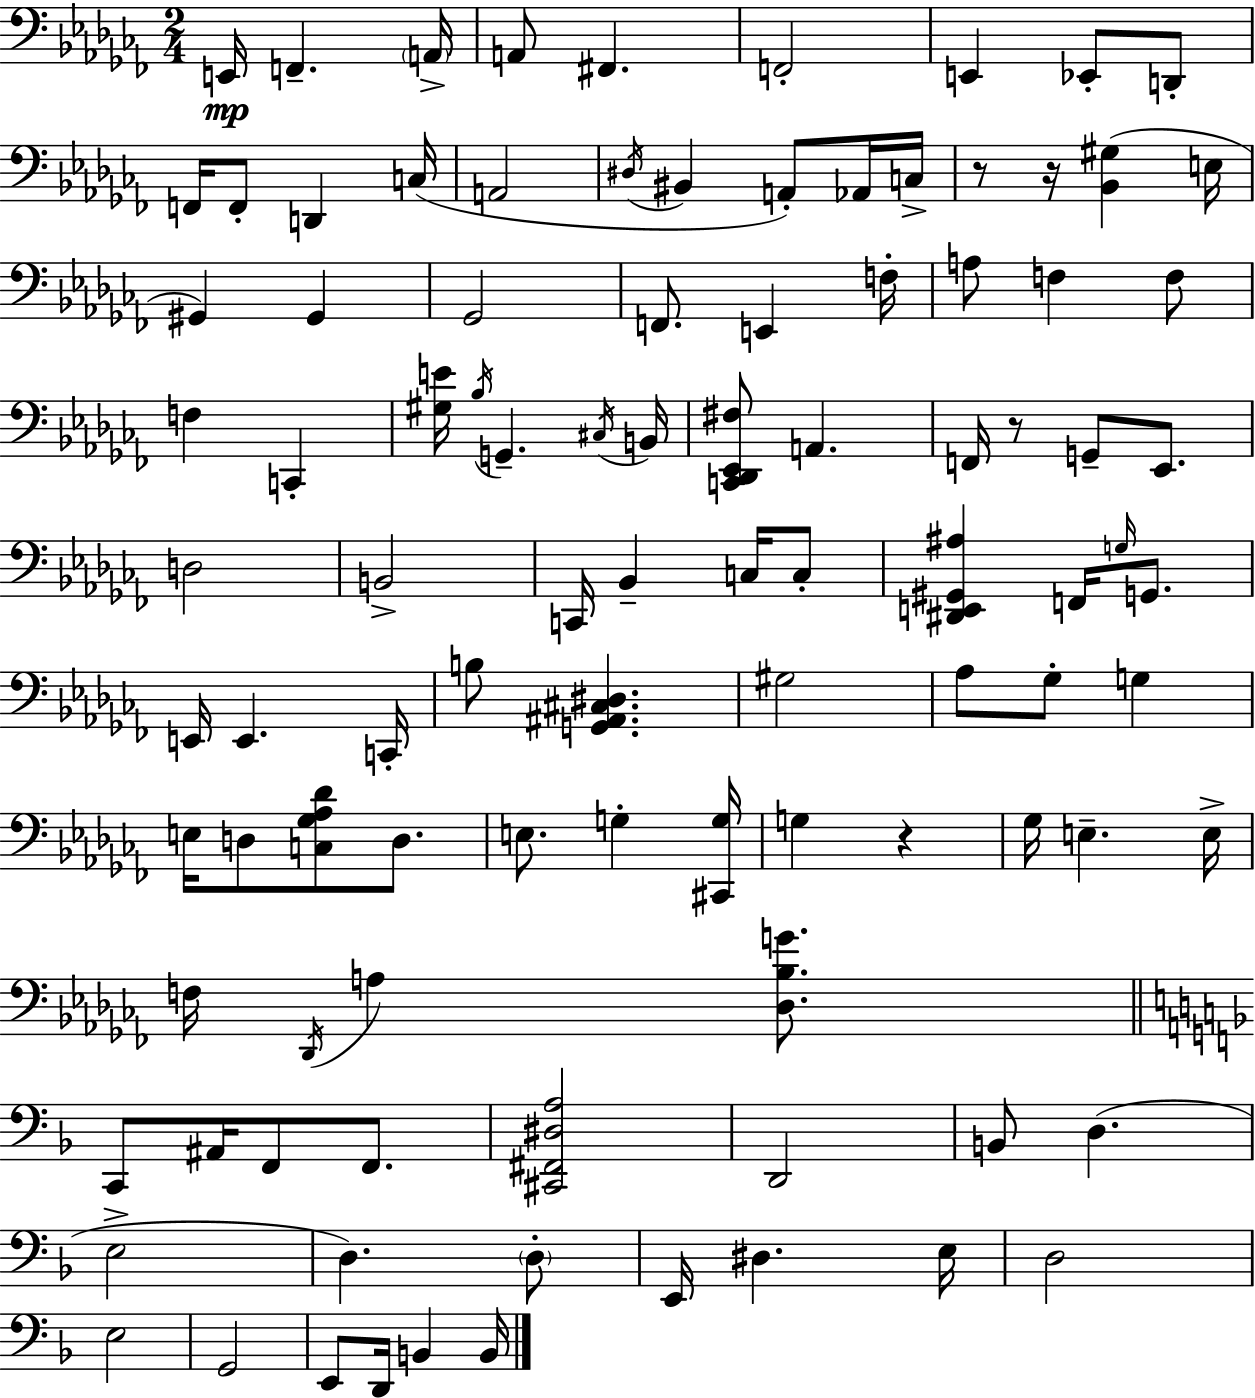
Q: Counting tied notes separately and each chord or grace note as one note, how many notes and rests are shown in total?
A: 101